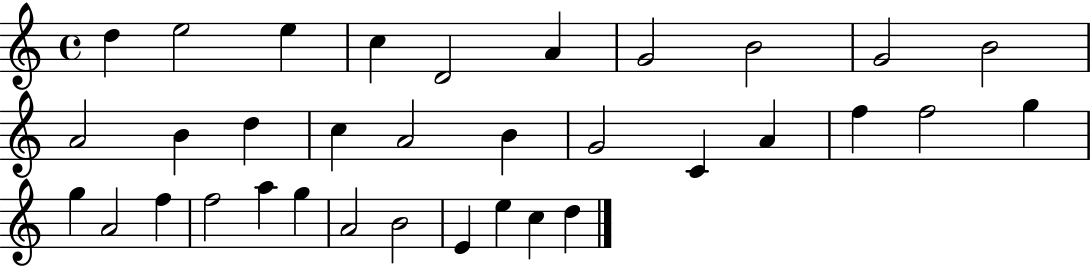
D5/q E5/h E5/q C5/q D4/h A4/q G4/h B4/h G4/h B4/h A4/h B4/q D5/q C5/q A4/h B4/q G4/h C4/q A4/q F5/q F5/h G5/q G5/q A4/h F5/q F5/h A5/q G5/q A4/h B4/h E4/q E5/q C5/q D5/q